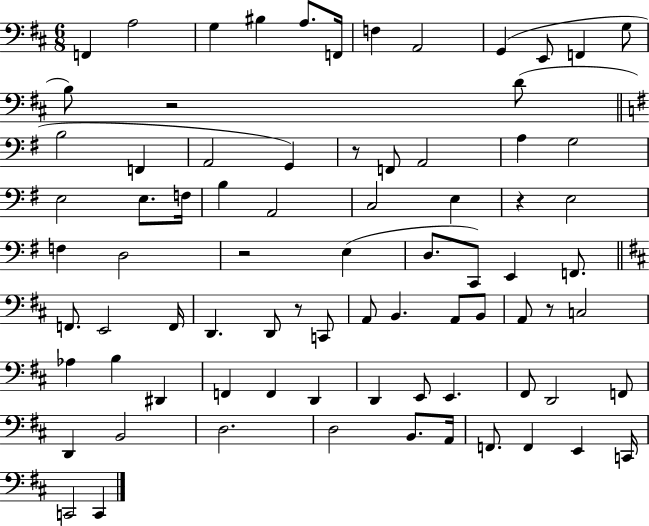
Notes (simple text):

F2/q A3/h G3/q B#3/q A3/e. F2/s F3/q A2/h G2/q E2/e F2/q G3/e B3/e R/h D4/e B3/h F2/q A2/h G2/q R/e F2/e A2/h A3/q G3/h E3/h E3/e. F3/s B3/q A2/h C3/h E3/q R/q E3/h F3/q D3/h R/h E3/q D3/e. C2/e E2/q F2/e. F2/e. E2/h F2/s D2/q. D2/e R/e C2/e A2/e B2/q. A2/e B2/e A2/e R/e C3/h Ab3/q B3/q D#2/q F2/q F2/q D2/q D2/q E2/e E2/q. F#2/e D2/h F2/e D2/q B2/h D3/h. D3/h B2/e. A2/s F2/e. F2/q E2/q C2/s C2/h C2/q